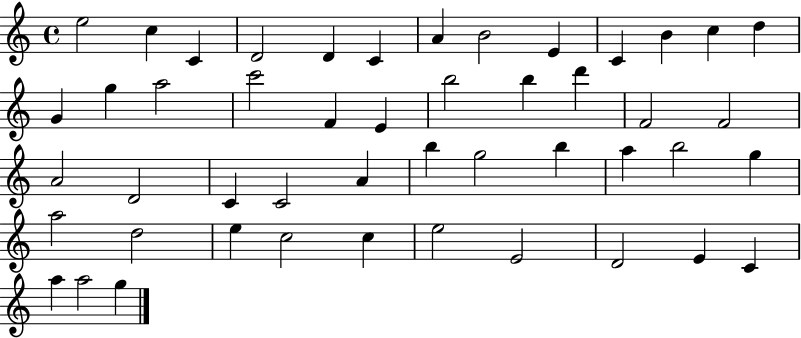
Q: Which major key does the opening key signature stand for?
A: C major